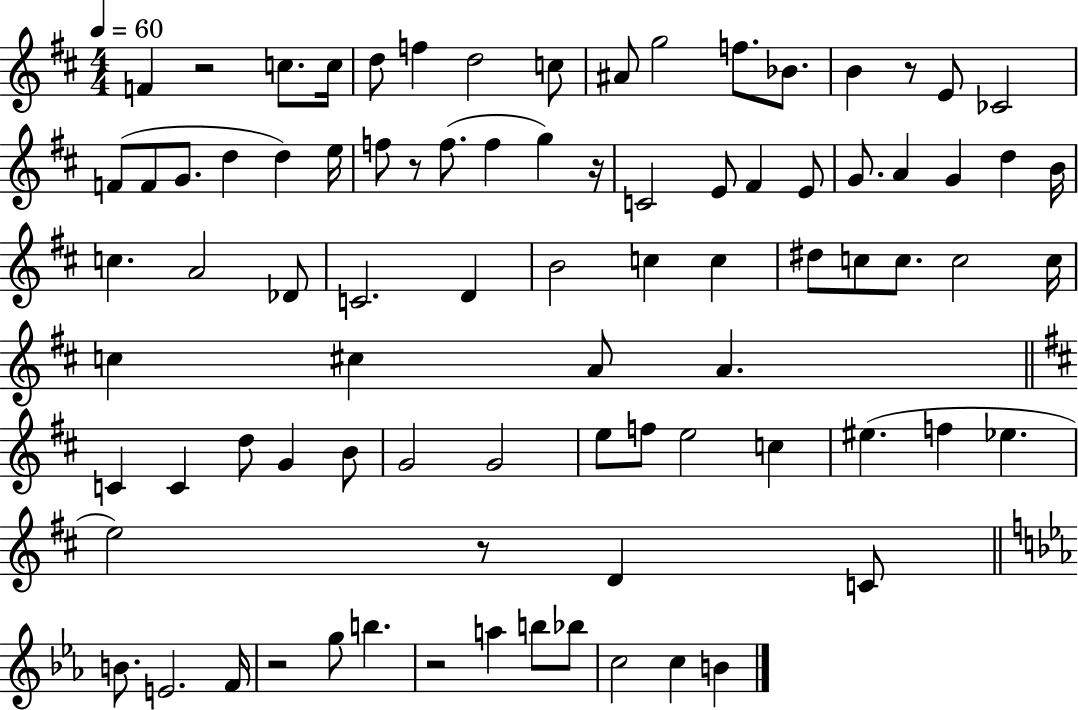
{
  \clef treble
  \numericTimeSignature
  \time 4/4
  \key d \major
  \tempo 4 = 60
  f'4 r2 c''8. c''16 | d''8 f''4 d''2 c''8 | ais'8 g''2 f''8. bes'8. | b'4 r8 e'8 ces'2 | \break f'8( f'8 g'8. d''4 d''4) e''16 | f''8 r8 f''8.( f''4 g''4) r16 | c'2 e'8 fis'4 e'8 | g'8. a'4 g'4 d''4 b'16 | \break c''4. a'2 des'8 | c'2. d'4 | b'2 c''4 c''4 | dis''8 c''8 c''8. c''2 c''16 | \break c''4 cis''4 a'8 a'4. | \bar "||" \break \key d \major c'4 c'4 d''8 g'4 b'8 | g'2 g'2 | e''8 f''8 e''2 c''4 | eis''4.( f''4 ees''4. | \break e''2) r8 d'4 c'8 | \bar "||" \break \key c \minor b'8. e'2. f'16 | r2 g''8 b''4. | r2 a''4 b''8 bes''8 | c''2 c''4 b'4 | \break \bar "|."
}